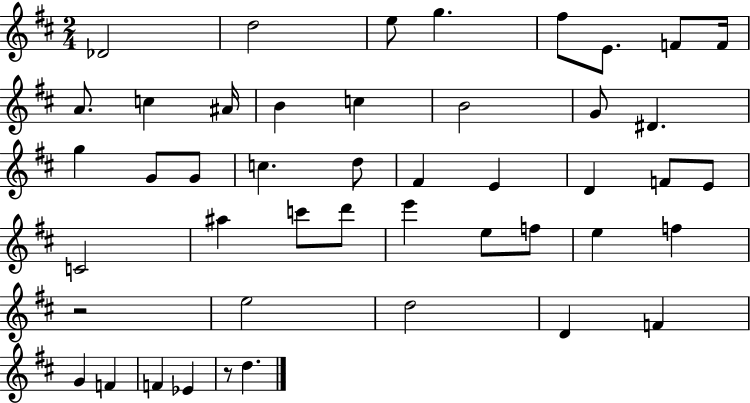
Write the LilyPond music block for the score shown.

{
  \clef treble
  \numericTimeSignature
  \time 2/4
  \key d \major
  des'2 | d''2 | e''8 g''4. | fis''8 e'8. f'8 f'16 | \break a'8. c''4 ais'16 | b'4 c''4 | b'2 | g'8 dis'4. | \break g''4 g'8 g'8 | c''4. d''8 | fis'4 e'4 | d'4 f'8 e'8 | \break c'2 | ais''4 c'''8 d'''8 | e'''4 e''8 f''8 | e''4 f''4 | \break r2 | e''2 | d''2 | d'4 f'4 | \break g'4 f'4 | f'4 ees'4 | r8 d''4. | \bar "|."
}